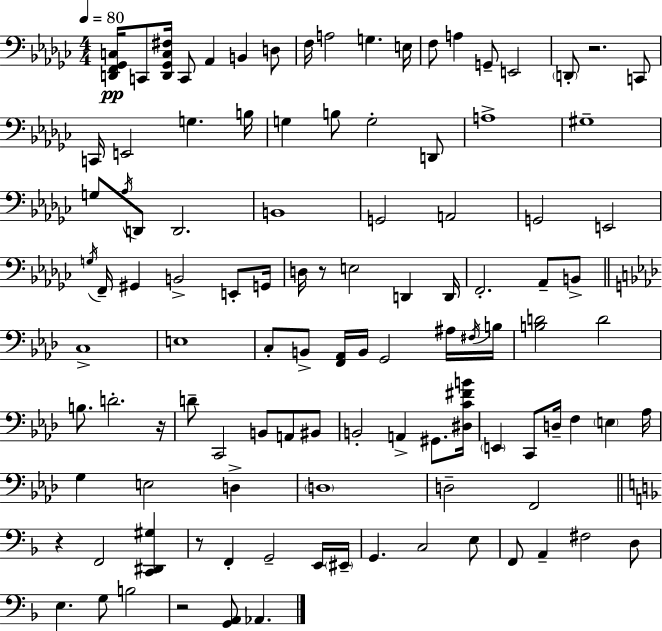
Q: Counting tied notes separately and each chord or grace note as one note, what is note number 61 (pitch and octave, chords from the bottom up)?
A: D4